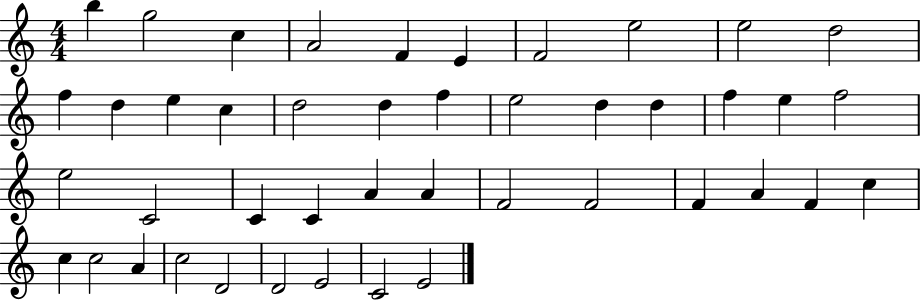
X:1
T:
M:4/4
L:1/8
K:C
b2 g4 c2 | A4 F2 E2 | F4 e4 | e4 d4 |
f2 d2 e2 c2 | d4 d2 f2 | e4 d2 d2 | f2 e2 f4 |
e4 C4 | C2 C2 A2 A2 | F4 F4 | F2 A2 F2 c2 |
c2 c4 A2 | c4 D4 | D4 E4 | C4 E4 |]